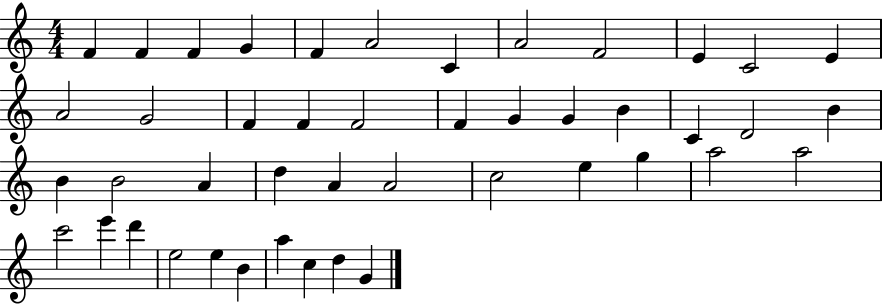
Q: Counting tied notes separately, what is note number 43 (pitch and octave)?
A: C5